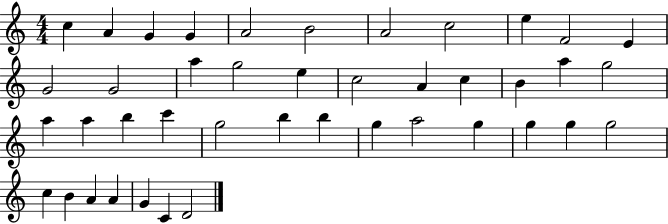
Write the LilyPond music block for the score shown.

{
  \clef treble
  \numericTimeSignature
  \time 4/4
  \key c \major
  c''4 a'4 g'4 g'4 | a'2 b'2 | a'2 c''2 | e''4 f'2 e'4 | \break g'2 g'2 | a''4 g''2 e''4 | c''2 a'4 c''4 | b'4 a''4 g''2 | \break a''4 a''4 b''4 c'''4 | g''2 b''4 b''4 | g''4 a''2 g''4 | g''4 g''4 g''2 | \break c''4 b'4 a'4 a'4 | g'4 c'4 d'2 | \bar "|."
}